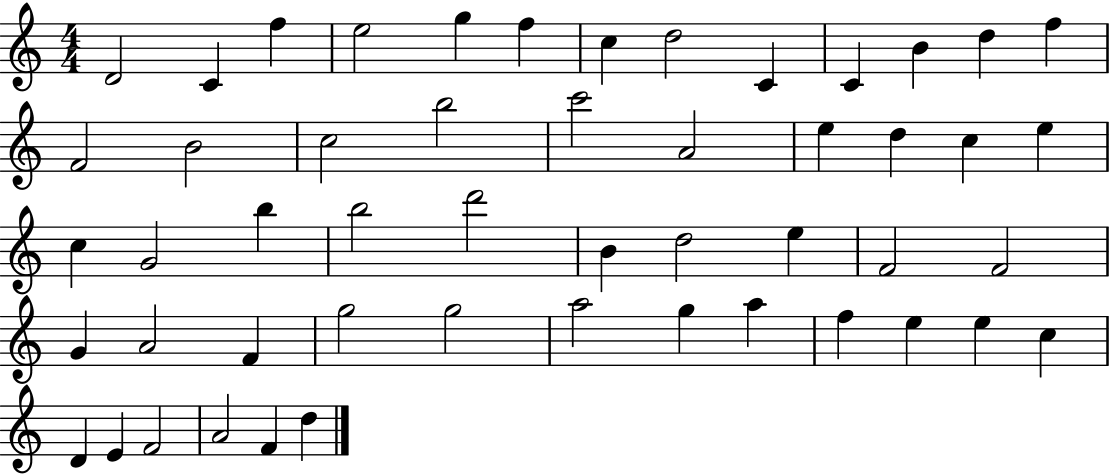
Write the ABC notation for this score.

X:1
T:
M:4/4
L:1/8
K:C
D4 C2 f2 | e4 g2 f2 | c2 d4 C2 | C2 B2 d2 f2 |
F4 B4 | c4 b4 | c'4 A4 | e2 d2 c2 e2 |
c2 G4 b2 | b4 d'4 | B2 d4 e2 | F4 F4 |
G2 A4 F2 | g4 g4 | a4 g2 a2 | f2 e2 e2 c2 |
D2 E2 F4 | A4 F2 d2 |]